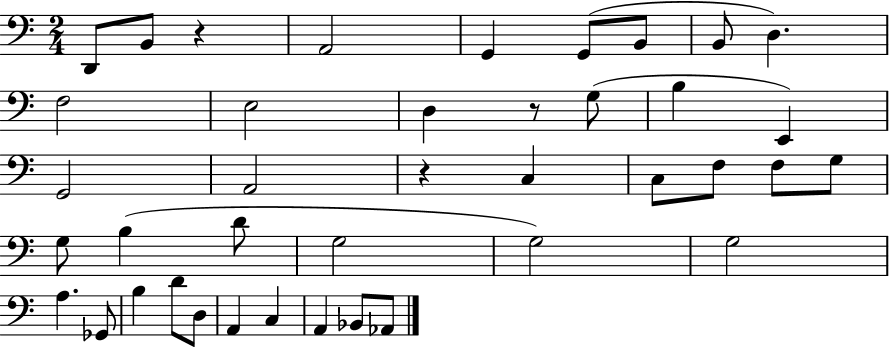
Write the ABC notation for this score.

X:1
T:
M:2/4
L:1/8
K:C clef=bass
D,, B,, z2 | A,,4 | G,,2 (G,, B,, | B,, D,3) |
F,4 | E,4 | D,2 z (G, | B,2 E,,2) |
G,,4 | A,,4 | z2 C,2 | C, F, F, G, |
G, (B,2 D | G,4 | G,4) | G,4 |
A,3 _G,, | B,2 D D, | A,,2 C,2 | A,,2 _B,, _A,, |]